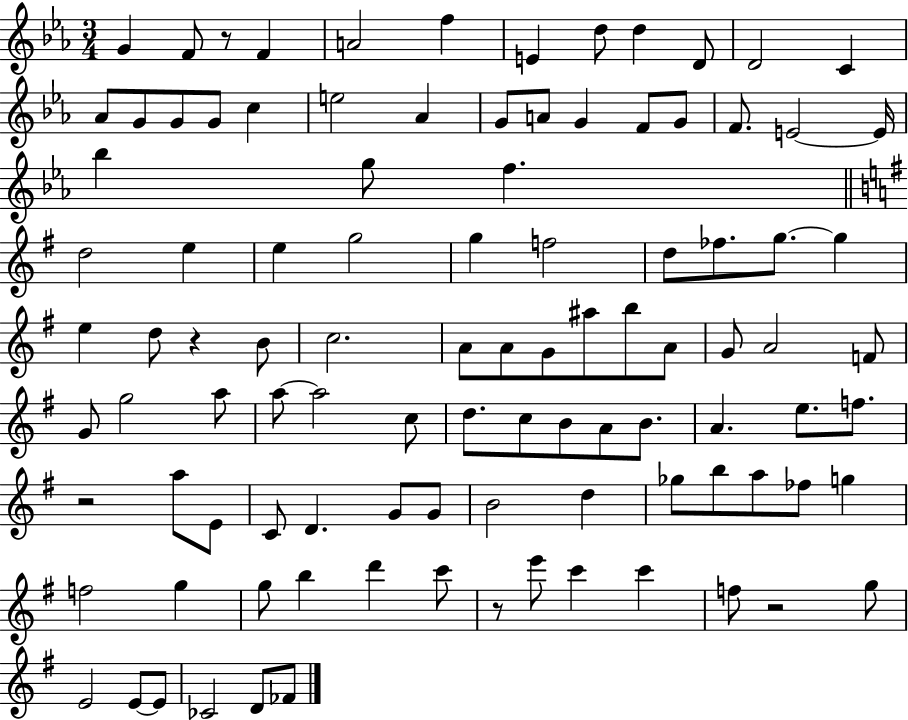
{
  \clef treble
  \numericTimeSignature
  \time 3/4
  \key ees \major
  g'4 f'8 r8 f'4 | a'2 f''4 | e'4 d''8 d''4 d'8 | d'2 c'4 | \break aes'8 g'8 g'8 g'8 c''4 | e''2 aes'4 | g'8 a'8 g'4 f'8 g'8 | f'8. e'2~ e'16 | \break bes''4 g''8 f''4. | \bar "||" \break \key g \major d''2 e''4 | e''4 g''2 | g''4 f''2 | d''8 fes''8. g''8.~ g''4 | \break e''4 d''8 r4 b'8 | c''2. | a'8 a'8 g'8 ais''8 b''8 a'8 | g'8 a'2 f'8 | \break g'8 g''2 a''8 | a''8~ a''2 c''8 | d''8. c''8 b'8 a'8 b'8. | a'4. e''8. f''8. | \break r2 a''8 e'8 | c'8 d'4. g'8 g'8 | b'2 d''4 | ges''8 b''8 a''8 fes''8 g''4 | \break f''2 g''4 | g''8 b''4 d'''4 c'''8 | r8 e'''8 c'''4 c'''4 | f''8 r2 g''8 | \break e'2 e'8~ e'8 | ces'2 d'8 fes'8 | \bar "|."
}